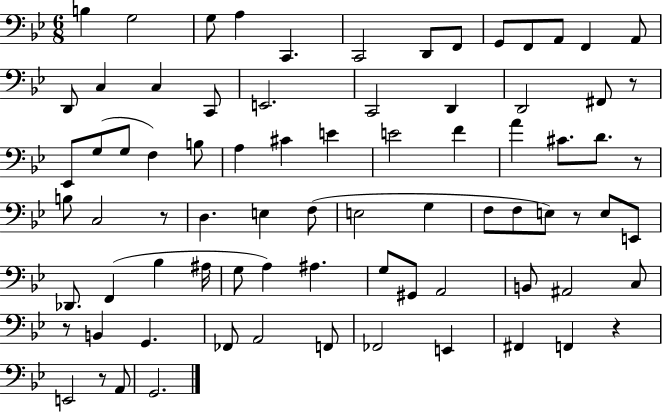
B3/q G3/h G3/e A3/q C2/q. C2/h D2/e F2/e G2/e F2/e A2/e F2/q A2/e D2/e C3/q C3/q C2/e E2/h. C2/h D2/q D2/h F#2/e R/e Eb2/e G3/e G3/e F3/q B3/e A3/q C#4/q E4/q E4/h F4/q A4/q C#4/e. D4/e. R/e B3/e C3/h R/e D3/q. E3/q F3/e E3/h G3/q F3/e F3/e E3/e R/e E3/e E2/e Db2/e. F2/q Bb3/q A#3/s G3/e A3/q A#3/q. G3/e G#2/e A2/h B2/e A#2/h C3/e R/e B2/q G2/q. Fb2/e A2/h F2/e Fb2/h E2/q F#2/q F2/q R/q E2/h R/e A2/e G2/h.